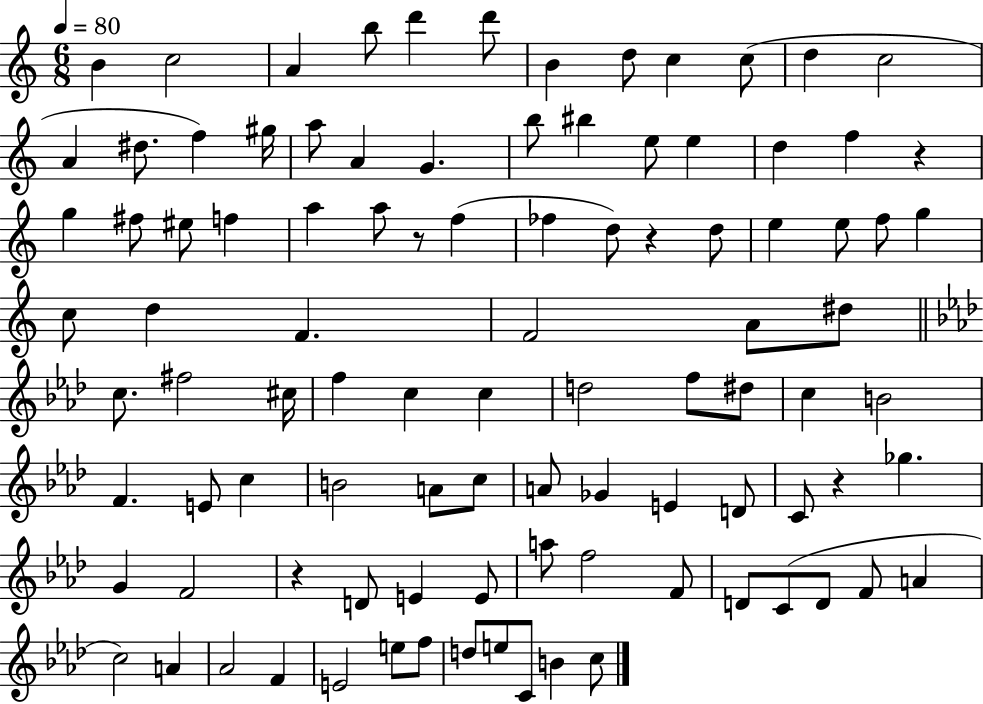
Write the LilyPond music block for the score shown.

{
  \clef treble
  \numericTimeSignature
  \time 6/8
  \key c \major
  \tempo 4 = 80
  b'4 c''2 | a'4 b''8 d'''4 d'''8 | b'4 d''8 c''4 c''8( | d''4 c''2 | \break a'4 dis''8. f''4) gis''16 | a''8 a'4 g'4. | b''8 bis''4 e''8 e''4 | d''4 f''4 r4 | \break g''4 fis''8 eis''8 f''4 | a''4 a''8 r8 f''4( | fes''4 d''8) r4 d''8 | e''4 e''8 f''8 g''4 | \break c''8 d''4 f'4. | f'2 a'8 dis''8 | \bar "||" \break \key aes \major c''8. fis''2 cis''16 | f''4 c''4 c''4 | d''2 f''8 dis''8 | c''4 b'2 | \break f'4. e'8 c''4 | b'2 a'8 c''8 | a'8 ges'4 e'4 d'8 | c'8 r4 ges''4. | \break g'4 f'2 | r4 d'8 e'4 e'8 | a''8 f''2 f'8 | d'8 c'8( d'8 f'8 a'4 | \break c''2) a'4 | aes'2 f'4 | e'2 e''8 f''8 | d''8 e''8 c'8 b'4 c''8 | \break \bar "|."
}